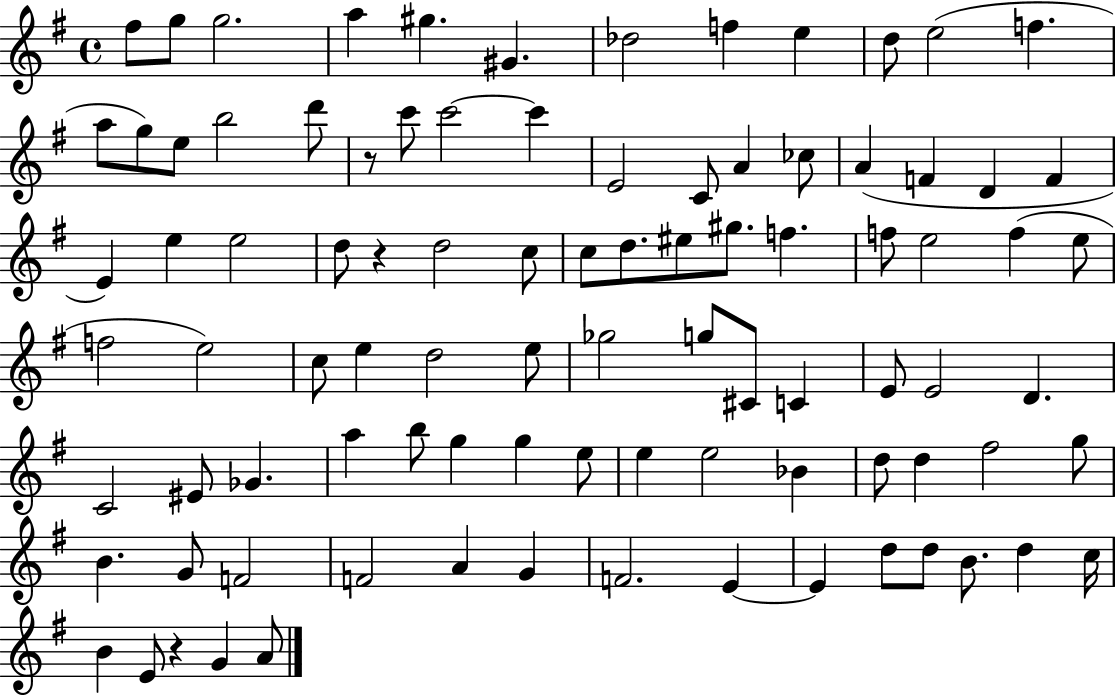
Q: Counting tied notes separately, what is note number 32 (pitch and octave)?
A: D5